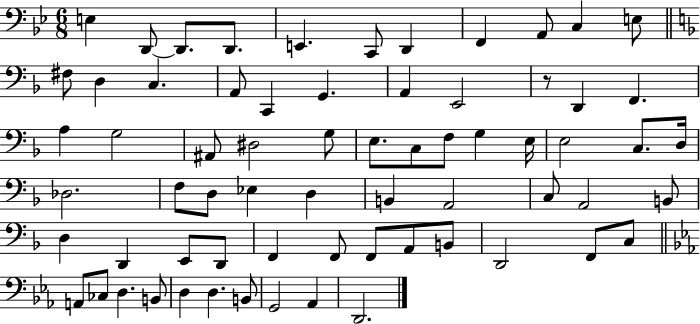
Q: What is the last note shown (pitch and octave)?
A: D2